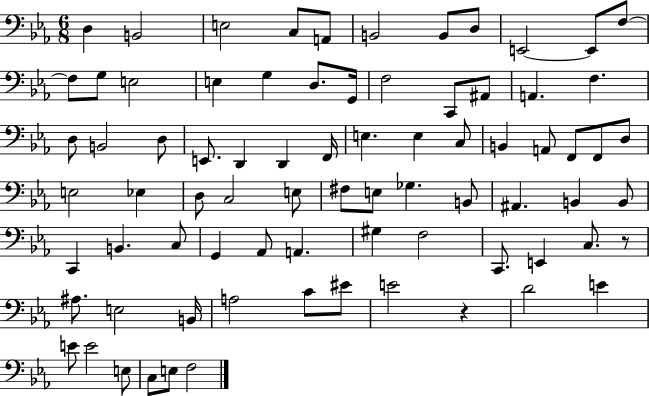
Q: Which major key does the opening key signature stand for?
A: Eb major